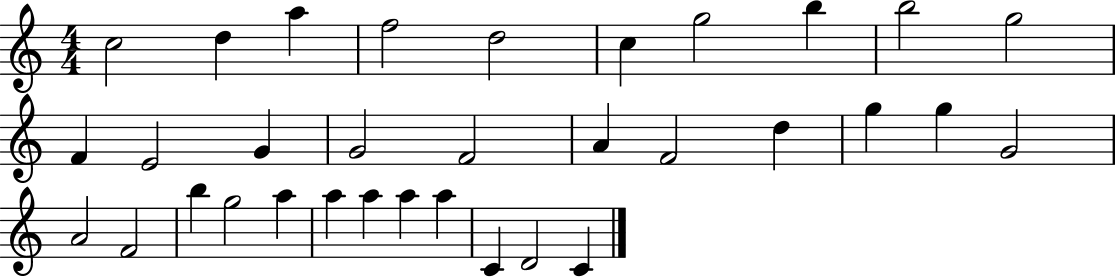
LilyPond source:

{
  \clef treble
  \numericTimeSignature
  \time 4/4
  \key c \major
  c''2 d''4 a''4 | f''2 d''2 | c''4 g''2 b''4 | b''2 g''2 | \break f'4 e'2 g'4 | g'2 f'2 | a'4 f'2 d''4 | g''4 g''4 g'2 | \break a'2 f'2 | b''4 g''2 a''4 | a''4 a''4 a''4 a''4 | c'4 d'2 c'4 | \break \bar "|."
}